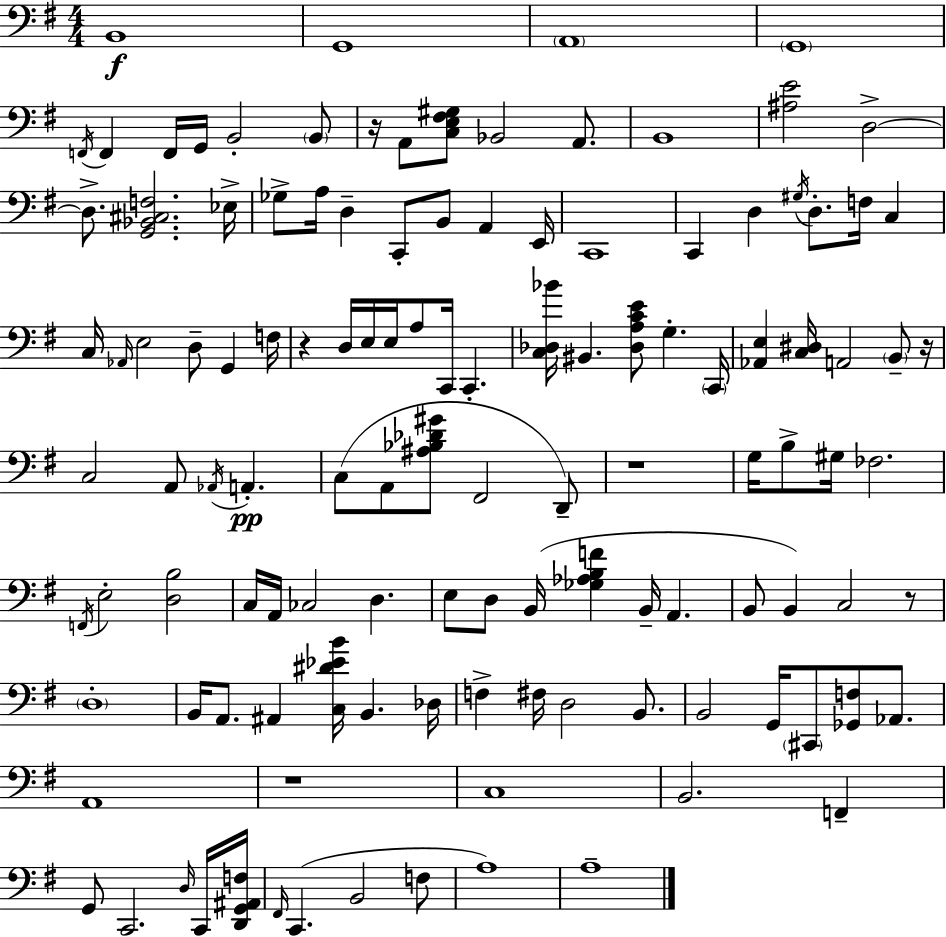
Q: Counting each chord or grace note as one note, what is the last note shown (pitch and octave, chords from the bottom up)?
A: A3